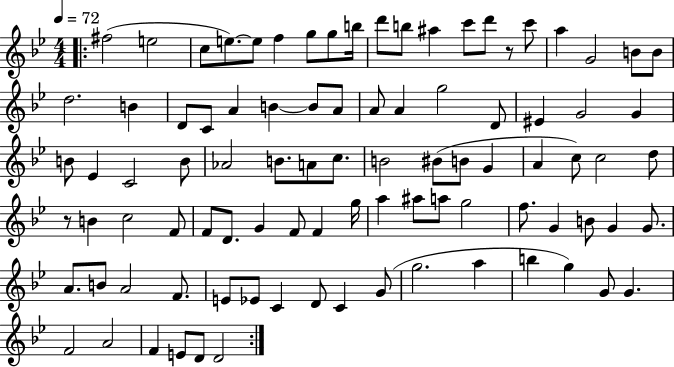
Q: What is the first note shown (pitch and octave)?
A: F#5